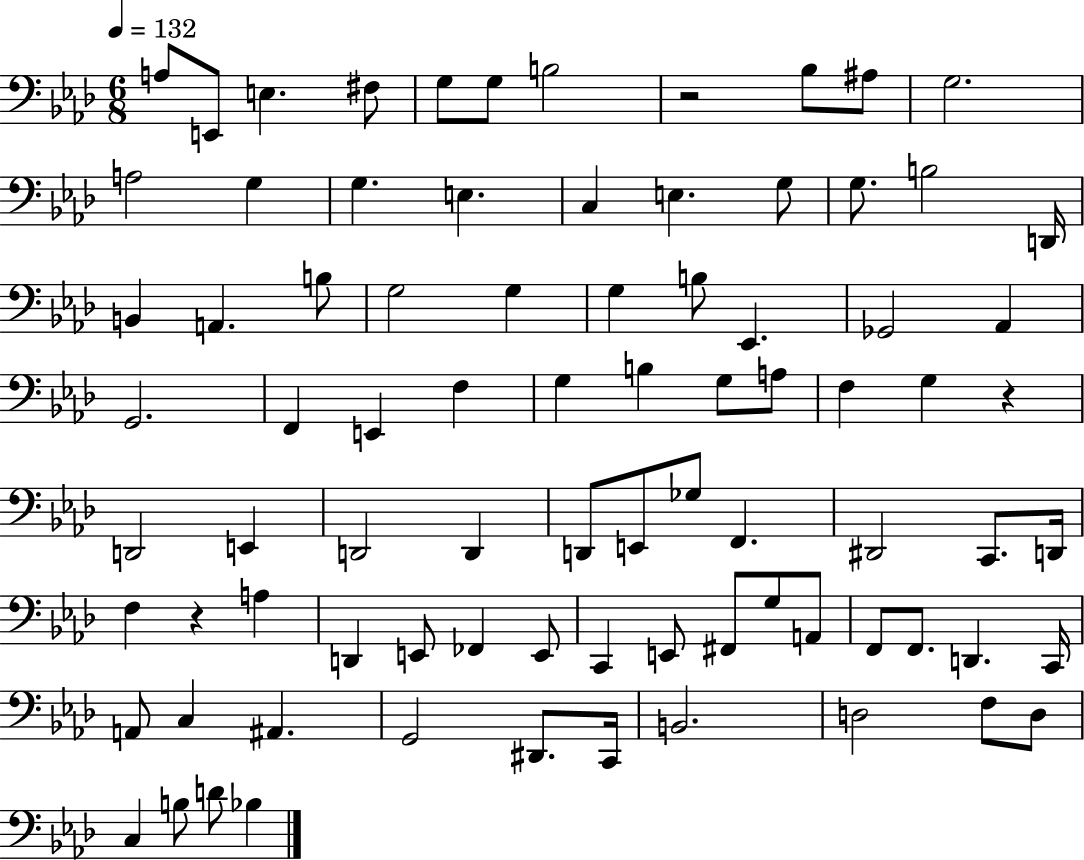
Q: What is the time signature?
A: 6/8